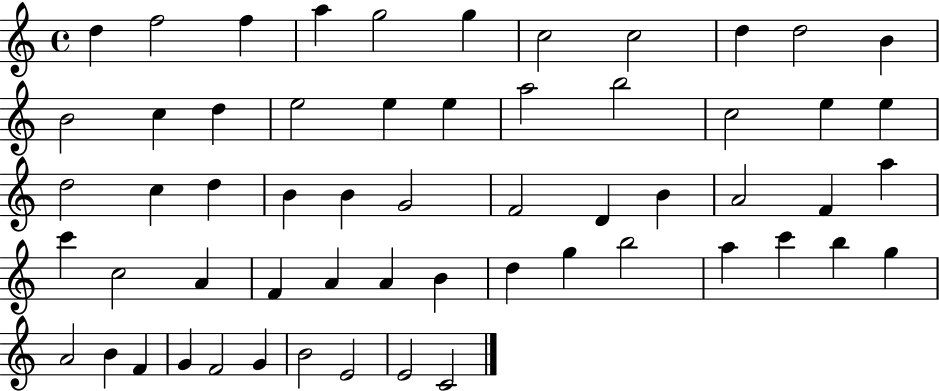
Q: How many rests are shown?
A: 0